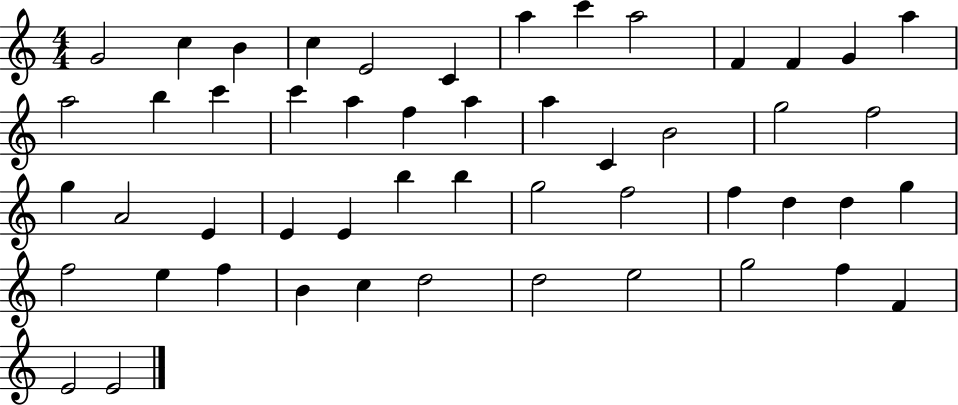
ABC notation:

X:1
T:
M:4/4
L:1/8
K:C
G4 c2 B2 | c2 E4 C2 | a2 c'2 a4 | F2 F2 G2 a2 |
a4 b2 c'2 | c'2 a2 f2 a2 | a2 C2 B4 | g4 f4 |
g2 A4 E2 | E2 E2 b2 b2 | g4 f4 | f2 d2 d2 g2 |
f4 e2 f2 | B2 c2 d4 | d4 e4 | g4 f2 F2 |
E4 E4 |]